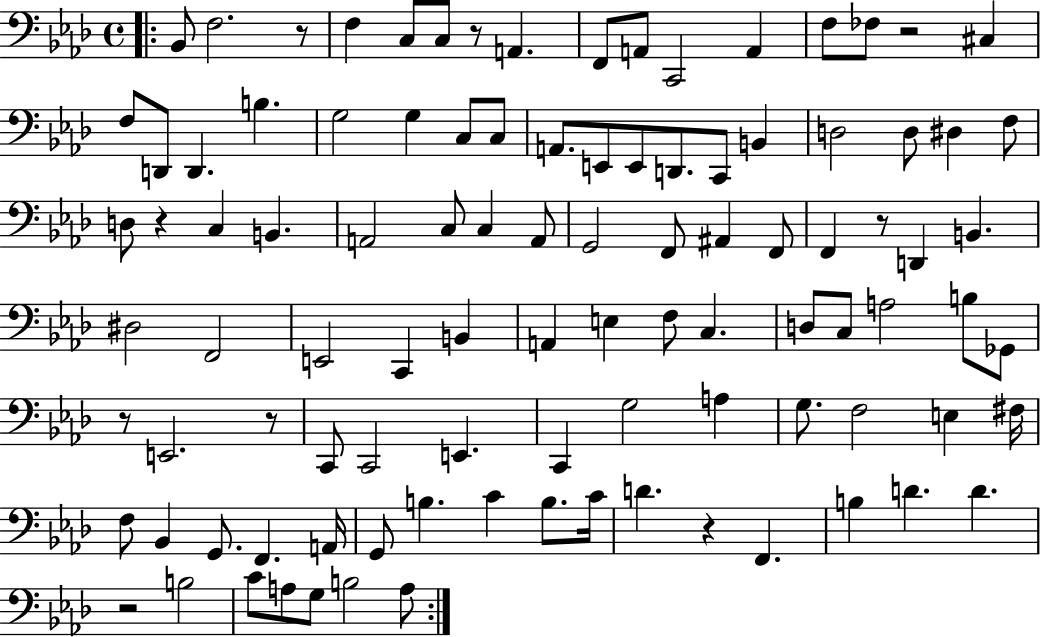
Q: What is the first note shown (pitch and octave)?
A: Bb2